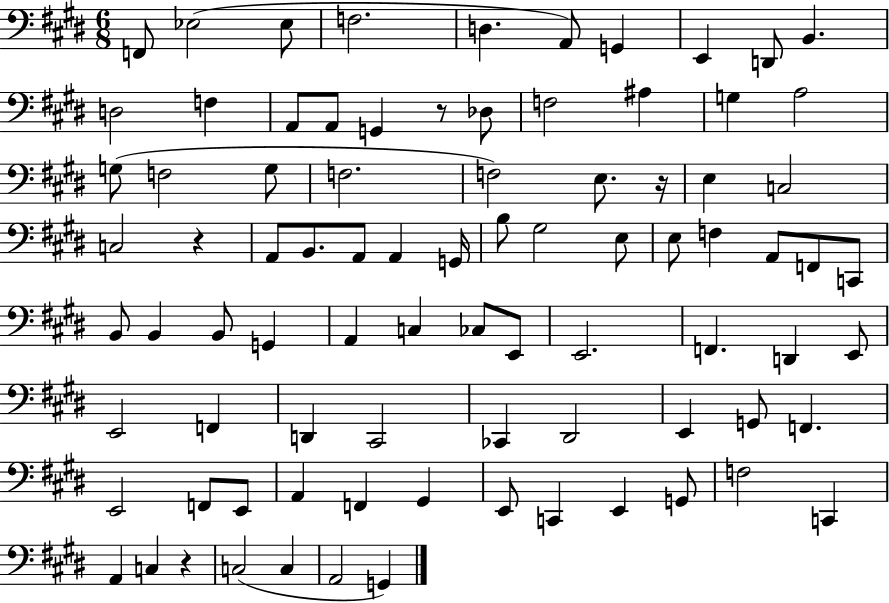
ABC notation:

X:1
T:
M:6/8
L:1/8
K:E clef=bass
=F,, (_E,4 _E, | =F,6 | =D,3 A,,) =G,,2 | E,,2 =D,, B,,3 |
=D,4 =F,2 | A,, A,, =G,,2 z _D, | =F,4 ^A,2 | =G,2 A,4 |
(=G, =F,4 =G, | =F,6 | =F,4) E,3/2 z/2 | E,2 =C,4 |
=C,4 z2 | A,, B,,3/2 A,, A,,2 =G,,/2 | B, G,4 E, | E, =F,2 A,, =F,, =C,, |
B,, B,,2 B,, =G,,2 | A,,2 =C,2 _C, E,, | E,,6 | =F,,3 =D,,2 E,, |
E,,4 =F,,2 | =D,,2 C,,4 | _C,,2 D,,4 | E,,2 =G,, =F,,3 |
E,,4 =F,, E,, | A,,2 =F,,2 G,,2 | E,, =C,,2 E,,2 =G,, | =F,4 =C,,2 |
A,,2 =C,2 z2 | (=C,4 =C,2 | A,,4 =G,,2) |]